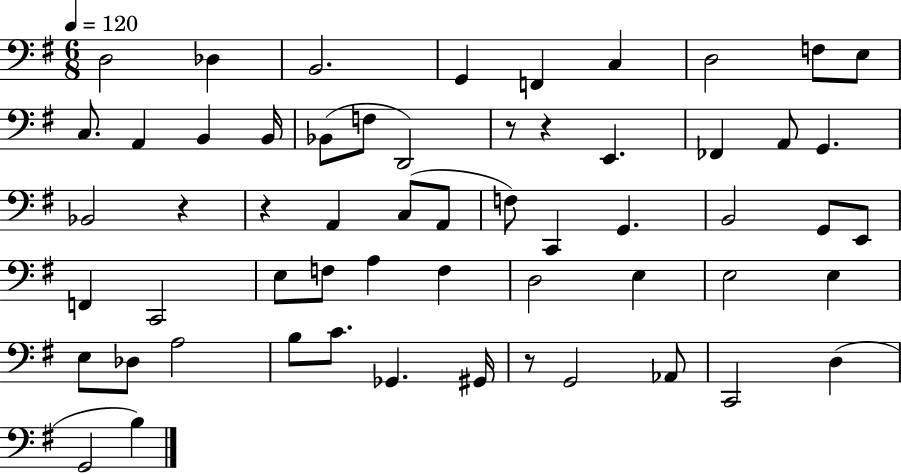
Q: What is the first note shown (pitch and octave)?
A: D3